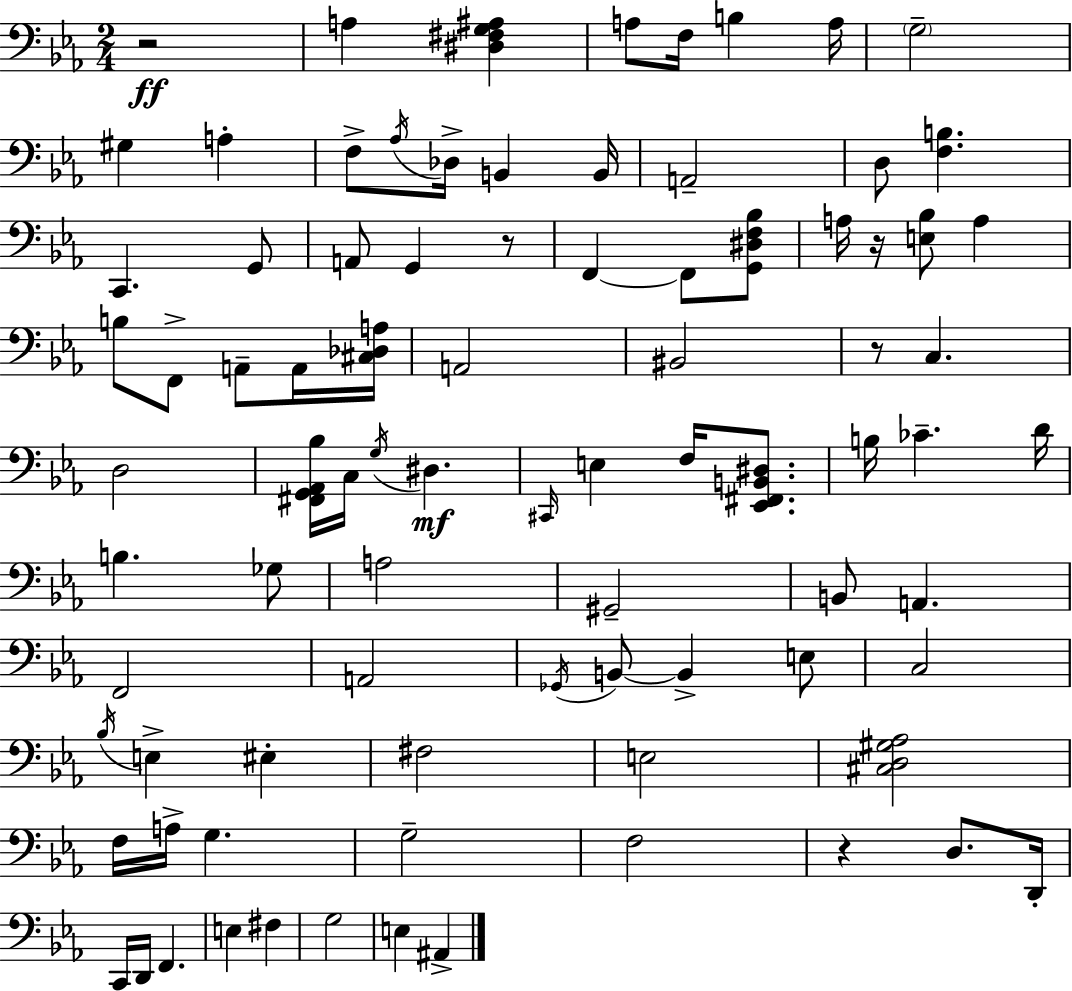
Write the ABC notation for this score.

X:1
T:
M:2/4
L:1/8
K:Cm clef=bass
!ff!z4 | =A,2 [^D,^F,G,^A,]2 | =A, F,/2 =B,2 =A,/2 | !tenuto!G,4 |
^G,2 .=A,2 | !accent!F, {/A,/2} !accent!_D,/2 =B,,2 =B,,/2 | !tenuto!=A,,4 | D, [F,=B,]3 |
C,,3 G,, | =A,, G,,2 z | F,,2- F,, [G,,^D,F,B,] | =A,/2 z/2 [=E,B,] =A,2 |
=B, !accent!F,, !tenuto!=A,, =A,,/2 [^C,_D,=A,]/2 | =A,,4 | ^B,,4 | z C,3 |
D,4 | [^F,,G,,A,,B,]/2 C,/2 {/G,/2} !mf!^D,3 | {^C,,/2} =E,2 F,/2 [_E,,^F,,=B,,^D,]3/2 | =B,/2 !tenuto!_C3 D/2 |
=B,3 _G, | =A,4 | !tenuto!^G,,4 | =B,, =A,,3 |
F,,4 | =A,,4 | {/_G,,/2} =B,,- !accent!=B,,2 =E, | C,4 |
{/B,/2} !accent!=E,2 .^E,2 | ^F,4 | =E,4 | [^C,D,^G,A,]4 |
F,/2 !accent!=A,/2 G,3 | !tenuto!G,4 | F,4 | z2 D,3/2 .D,,/2 |
C,,/2 D,,/2 F,,3 | =E,2 ^F,2 | G,4 | =E,2 !accent!^A,,2 |]